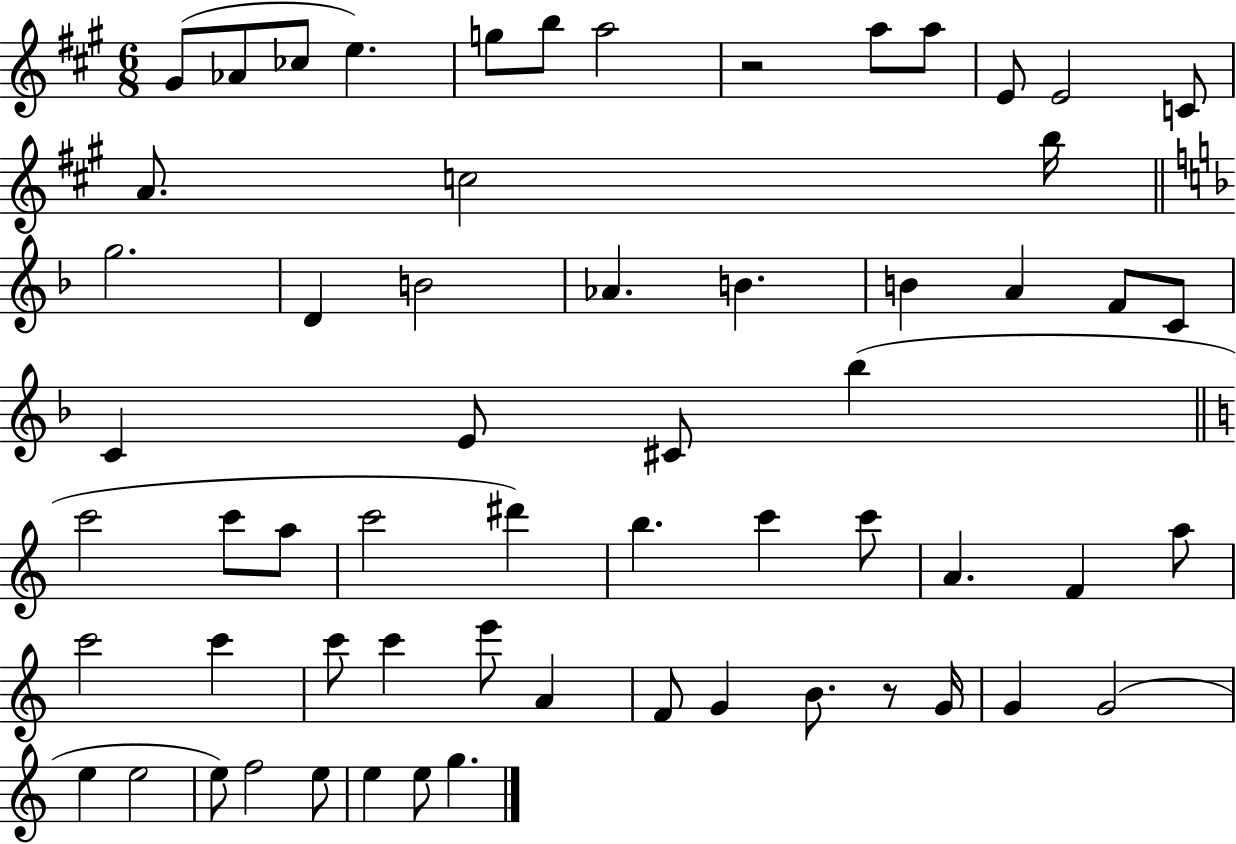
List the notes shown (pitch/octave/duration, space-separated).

G#4/e Ab4/e Cb5/e E5/q. G5/e B5/e A5/h R/h A5/e A5/e E4/e E4/h C4/e A4/e. C5/h B5/s G5/h. D4/q B4/h Ab4/q. B4/q. B4/q A4/q F4/e C4/e C4/q E4/e C#4/e Bb5/q C6/h C6/e A5/e C6/h D#6/q B5/q. C6/q C6/e A4/q. F4/q A5/e C6/h C6/q C6/e C6/q E6/e A4/q F4/e G4/q B4/e. R/e G4/s G4/q G4/h E5/q E5/h E5/e F5/h E5/e E5/q E5/e G5/q.